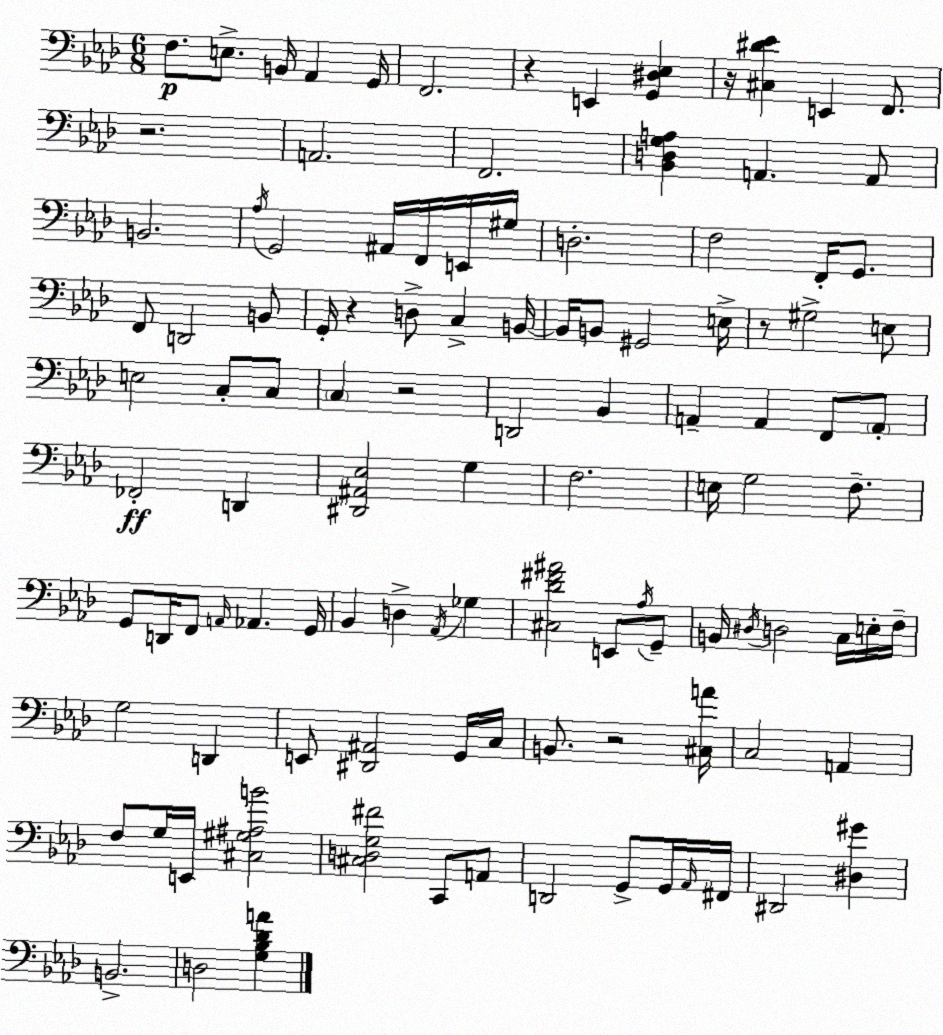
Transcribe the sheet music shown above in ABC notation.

X:1
T:
M:6/8
L:1/8
K:Ab clef=bass
!p!F,3/2 !accent!=E,3/2 =B,,/2 A,,2 G,,/2 | F,,6 | z2 =E,,2 [G,,^D,_E,]2 | z/2 [^C,^DE]2 =E,,2 F,,3/2 |
z6 | =A,,6 | F,,6 | [B,,=D,G,=A,]2 =A,,3 =A,, |
=B,,6 | {/A,/2} G,,4 ^A,,/2 F,,/2 =E,,/2 ^G,/2 | .=D,6 | F,4 .F,,/2 G,,3/2 |
F,, =D,,4 =B,, | .G,,/2 z2 !accent!=D, !accent!C,2 =B,,/2- | =B,,/2 =B,, ^G,,4 !accent!=E,/2 | z !accent!^G,4 =E, |
=E,4 .C, C, | C,2 z4 | =D,,4 B,,2 | !tenuto!=A,,2 =A,,2 F,, .=A,, |
!ff!._F,,4 =D,,2 | [^D,,^A,,E,]4 G,2 | F,6 | =E,/2 G,4 !tenuto!F,3/2 |
G,, =D,,/2 F,, {=A,,/2} _A,,3 G,,/2 | B,,2 !accent!=D,2 {/A,,/2} _G,2 | [^C,D^F^A]4 =E,, {/_A,/2} !tenuto!G,, | =B,,/2 {/^D,/2} =D,4 C,/2 .=E,/2 !tenuto!F,/2 |
G,4 =D,,2 | =E,, [^D,,^A,,]4 G,,/2 C,/2 | =B,,3/2 z4 [^C,=A]/2 | C,4 =A,,2 |
F, G,/2 =E,,/2 [^C,^G,^A,=B]4 | [^C,=D,G,^F]4 =C,, =A,, | =D,,4 !accent!G,, G,,/2 {A,,/2} ^F,,/2 | ^D,,4 [^D,^G]2 |
!accent!=B,,6 | =D,4 [G,B,_D=A]2 |]